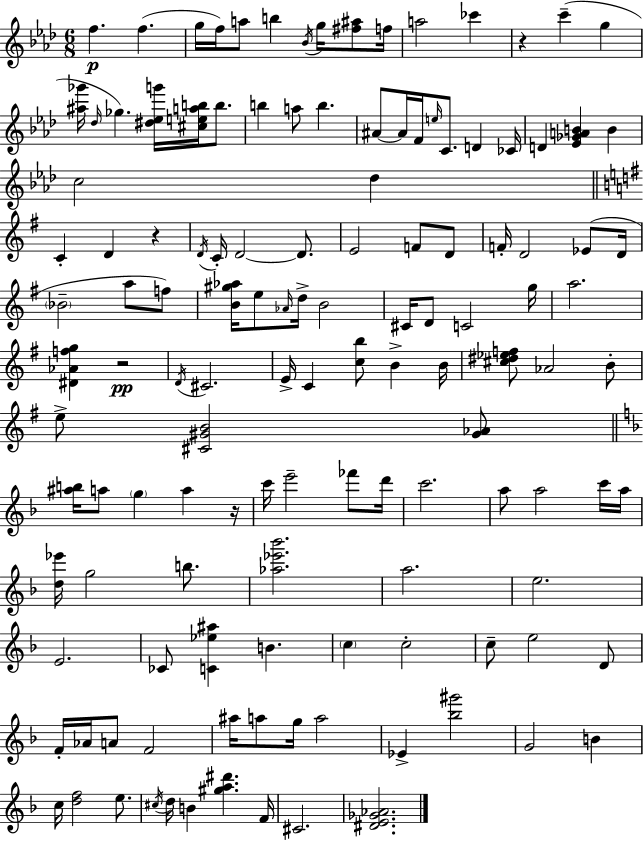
F5/q. F5/q. G5/s F5/s A5/e B5/q {Bb4/s} G5/s [F#5,A#5]/e F5/s A5/h Cb6/q R/q C6/q G5/q [A#5,Gb6]/s {Db5/s} Gb5/q. [D#5,Eb5,G6]/s [C#5,E5,A5,B5]/s B5/e. B5/q A5/e B5/q. A#4/e A#4/s F4/s {E5/s} C4/e. D4/q Cb4/s D4/q [Eb4,Gb4,A4,B4]/q B4/q C5/h Db5/q C4/q D4/q R/q {D4/s} C4/s D4/h D4/e. E4/h F4/e D4/e F4/s D4/h Eb4/e D4/s Bb4/h A5/e F5/e [B4,G#5,Ab5]/s E5/e {Ab4/s} D5/s B4/h C#4/s D4/e C4/h G5/s A5/h. [D#4,Ab4,F5,G5]/q R/h {D4/s} C#4/h. E4/s C4/q [C5,B5]/e B4/q B4/s [C#5,D#5,Eb5,F5]/e Ab4/h B4/e E5/e [C#4,G#4,B4]/h [G#4,Ab4]/e [A#5,B5]/s A5/e G5/q A5/q R/s C6/s E6/h Fb6/e D6/s C6/h. A5/e A5/h C6/s A5/s [D5,Eb6]/s G5/h B5/e. [Ab5,Eb6,Bb6]/h. A5/h. E5/h. E4/h. Cb4/e [C4,Eb5,A#5]/q B4/q. C5/q C5/h C5/e E5/h D4/e F4/s Ab4/s A4/e F4/h A#5/s A5/e G5/s A5/h Eb4/q [Bb5,G#6]/h G4/h B4/q C5/s [D5,F5]/h E5/e. {C#5/s} D5/s B4/q [G#5,A5,D#6]/q. F4/s C#4/h. [D#4,E4,Gb4,Ab4]/h.